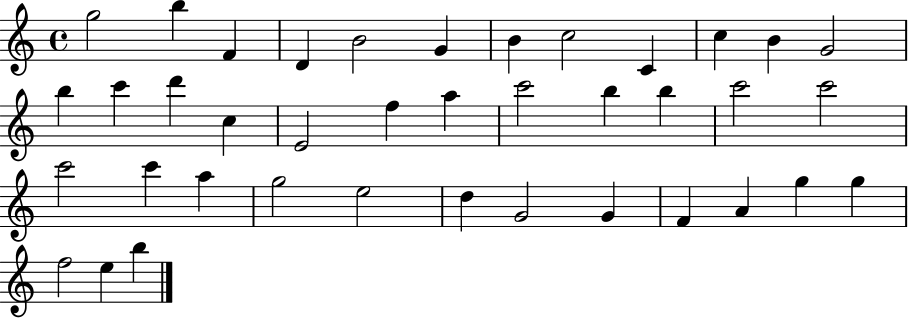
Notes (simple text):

G5/h B5/q F4/q D4/q B4/h G4/q B4/q C5/h C4/q C5/q B4/q G4/h B5/q C6/q D6/q C5/q E4/h F5/q A5/q C6/h B5/q B5/q C6/h C6/h C6/h C6/q A5/q G5/h E5/h D5/q G4/h G4/q F4/q A4/q G5/q G5/q F5/h E5/q B5/q